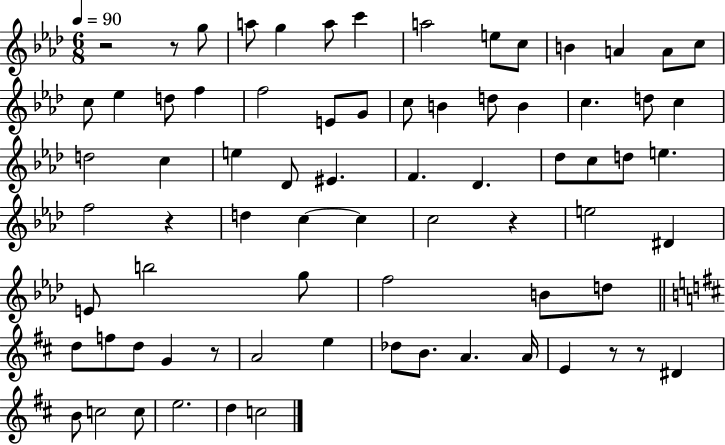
{
  \clef treble
  \numericTimeSignature
  \time 6/8
  \key aes \major
  \tempo 4 = 90
  r2 r8 g''8 | a''8 g''4 a''8 c'''4 | a''2 e''8 c''8 | b'4 a'4 a'8 c''8 | \break c''8 ees''4 d''8 f''4 | f''2 e'8 g'8 | c''8 b'4 d''8 b'4 | c''4. d''8 c''4 | \break d''2 c''4 | e''4 des'8 eis'4. | f'4. des'4. | des''8 c''8 d''8 e''4. | \break f''2 r4 | d''4 c''4~ c''4 | c''2 r4 | e''2 dis'4 | \break e'8 b''2 g''8 | f''2 b'8 d''8 | \bar "||" \break \key d \major d''8 f''8 d''8 g'4 r8 | a'2 e''4 | des''8 b'8. a'4. a'16 | e'4 r8 r8 dis'4 | \break b'8 c''2 c''8 | e''2. | d''4 c''2 | \bar "|."
}